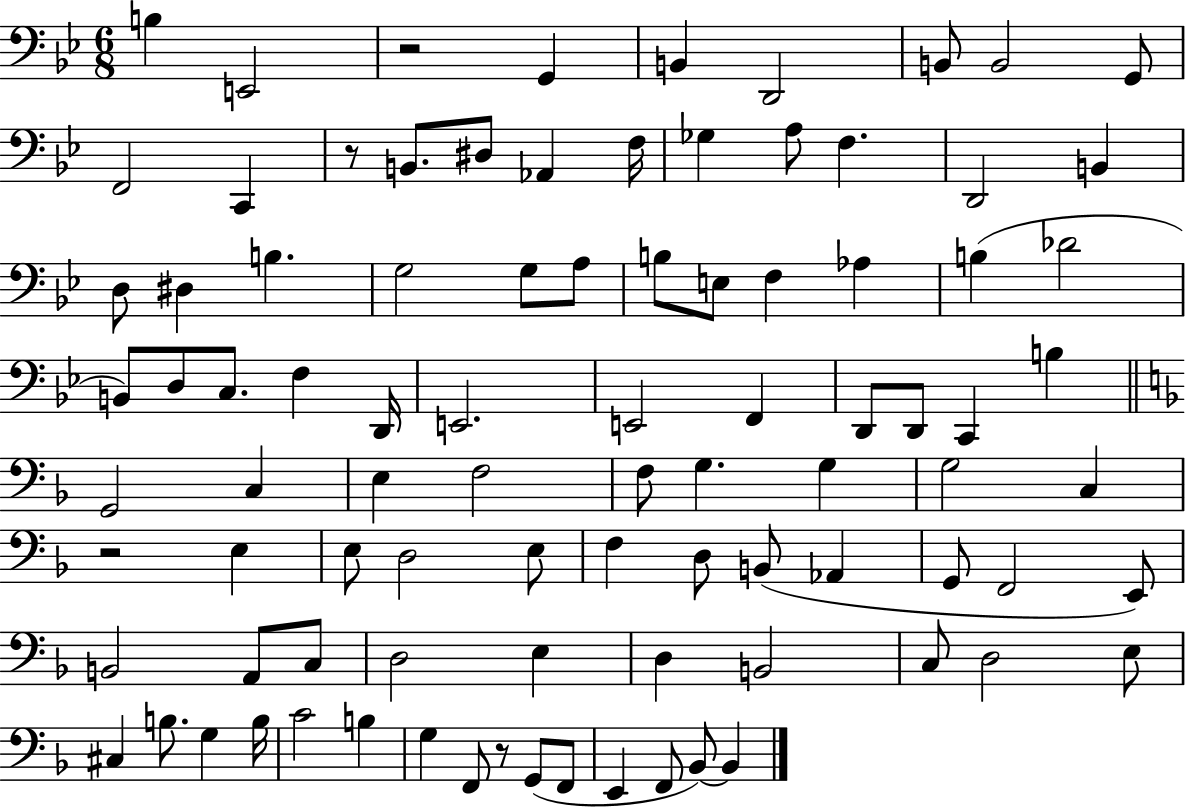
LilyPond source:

{
  \clef bass
  \numericTimeSignature
  \time 6/8
  \key bes \major
  b4 e,2 | r2 g,4 | b,4 d,2 | b,8 b,2 g,8 | \break f,2 c,4 | r8 b,8. dis8 aes,4 f16 | ges4 a8 f4. | d,2 b,4 | \break d8 dis4 b4. | g2 g8 a8 | b8 e8 f4 aes4 | b4( des'2 | \break b,8) d8 c8. f4 d,16 | e,2. | e,2 f,4 | d,8 d,8 c,4 b4 | \break \bar "||" \break \key d \minor g,2 c4 | e4 f2 | f8 g4. g4 | g2 c4 | \break r2 e4 | e8 d2 e8 | f4 d8 b,8( aes,4 | g,8 f,2 e,8) | \break b,2 a,8 c8 | d2 e4 | d4 b,2 | c8 d2 e8 | \break cis4 b8. g4 b16 | c'2 b4 | g4 f,8 r8 g,8( f,8 | e,4 f,8 bes,8~) bes,4 | \break \bar "|."
}